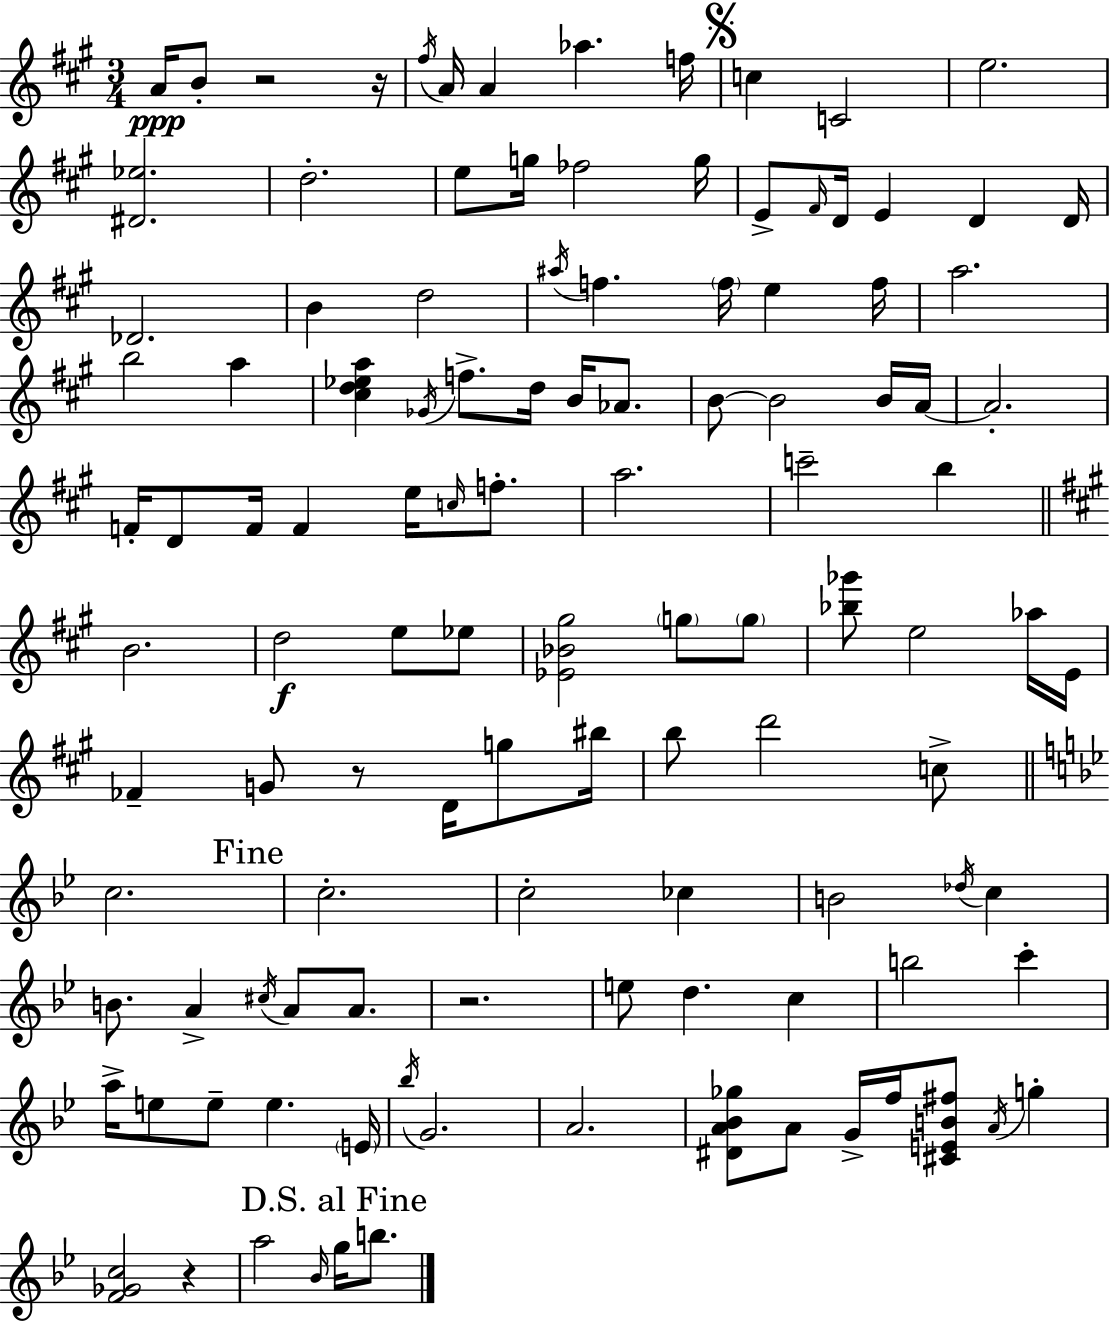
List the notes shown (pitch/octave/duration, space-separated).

A4/s B4/e R/h R/s {F#5/s} A4/s A4/q Ab5/q. F5/s C5/q C4/h E5/h. [D#4,Eb5]/h. D5/h. E5/e G5/s Fb5/h G5/s E4/e {F#4/s} D4/s E4/q D4/q D4/s Db4/h. B4/q D5/h {A#5/s} F5/q. F5/s E5/q F5/s A5/h. B5/h A5/q [C#5,D5,Eb5,A5]/q {Gb4/s} F5/e. D5/s B4/s Ab4/e. B4/e B4/h B4/s A4/s A4/h. F4/s D4/e F4/s F4/q E5/s {C5/s} F5/e. A5/h. C6/h B5/q B4/h. D5/h E5/e Eb5/e [Eb4,Bb4,G#5]/h G5/e G5/e [Bb5,Gb6]/e E5/h Ab5/s E4/s Fb4/q G4/e R/e D4/s G5/e B#5/s B5/e D6/h C5/e C5/h. C5/h. C5/h Cb5/q B4/h {Db5/s} C5/q B4/e. A4/q {C#5/s} A4/e A4/e. R/h. E5/e D5/q. C5/q B5/h C6/q A5/s E5/e E5/e E5/q. E4/s {Bb5/s} G4/h. A4/h. [D#4,A4,Bb4,Gb5]/e A4/e G4/s F5/s [C#4,E4,B4,F#5]/e {A4/s} G5/q [F4,Gb4,C5]/h R/q A5/h {Bb4/s} G5/s B5/e.